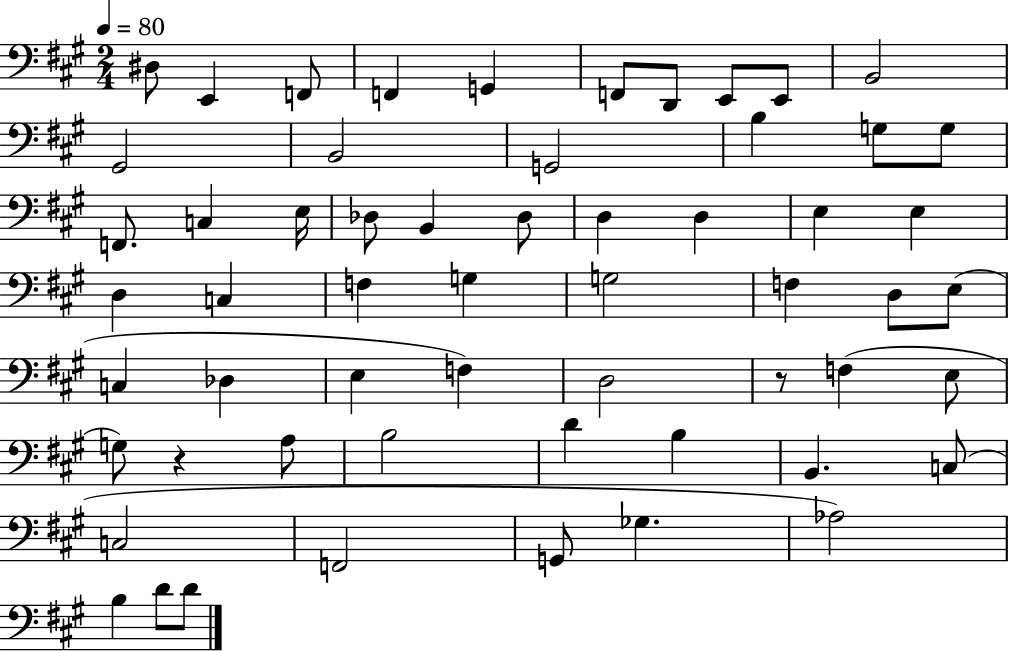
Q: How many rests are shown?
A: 2